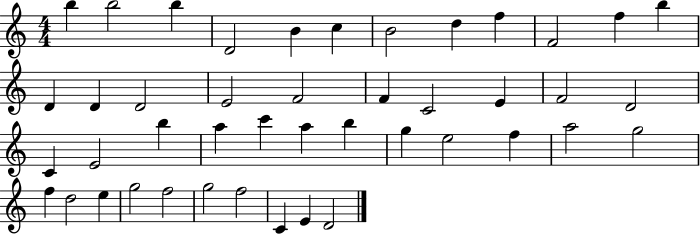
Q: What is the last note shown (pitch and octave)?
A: D4